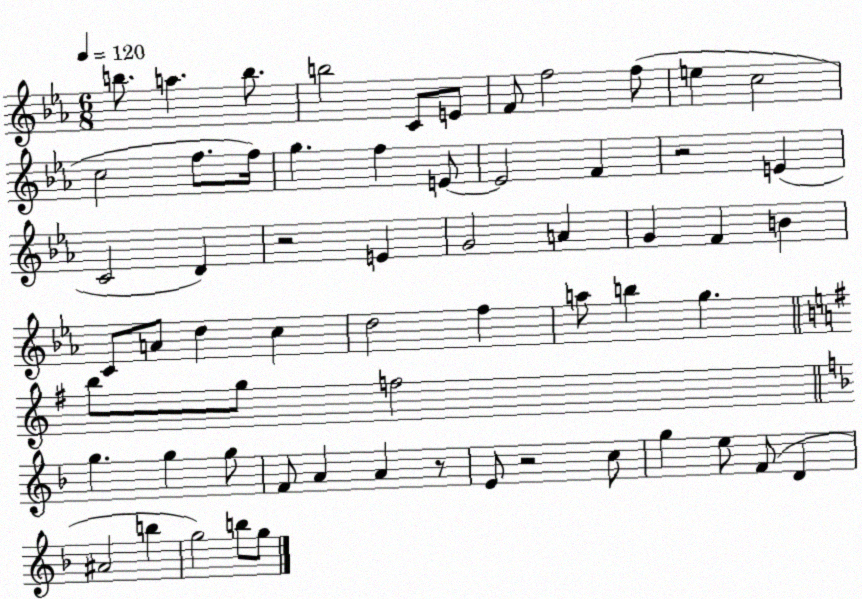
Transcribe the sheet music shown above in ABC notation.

X:1
T:
M:6/8
L:1/8
Q:1/4=120
K:Eb
=b3/2 =a3 =b3/2 | =b4 C =E | F f4 (f | =e2 c4 |
c4 f3/2 f/2) | g3 f2 =E- | =E4 F2 | z4 (=E2 |
C4 D2) | z4 =E2 | G4 =A2 | G2 F2 =B2 |
C =A d2 c2 | d4 f2 | =a =b2 g3 ||
K:Em
b g =f4 ||
K:F
g3 g2 g | F A2 A2 z | E z4 c | g2 e (F D2 |
^A4 =b2 | g4) =b g |]